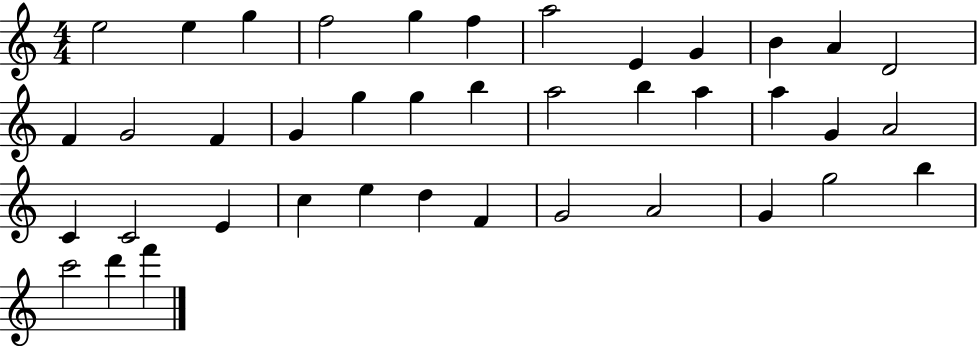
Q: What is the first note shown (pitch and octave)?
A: E5